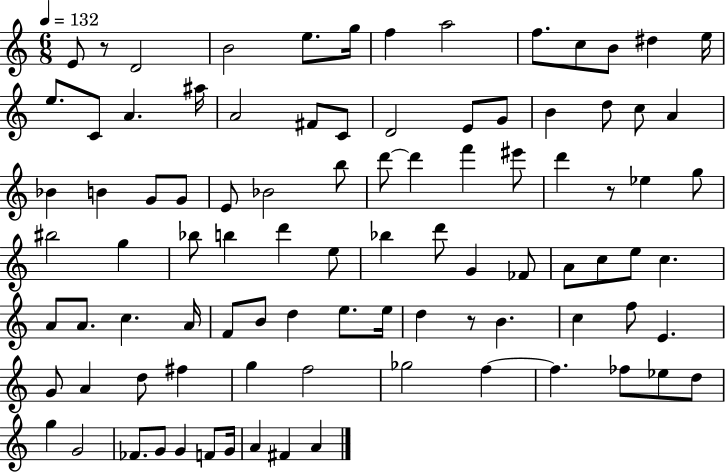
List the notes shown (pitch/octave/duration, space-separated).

E4/e R/e D4/h B4/h E5/e. G5/s F5/q A5/h F5/e. C5/e B4/e D#5/q E5/s E5/e. C4/e A4/q. A#5/s A4/h F#4/e C4/e D4/h E4/e G4/e B4/q D5/e C5/e A4/q Bb4/q B4/q G4/e G4/e E4/e Bb4/h B5/e D6/e D6/q F6/q E#6/e D6/q R/e Eb5/q G5/e B#5/h G5/q Bb5/e B5/q D6/q E5/e Bb5/q D6/e G4/q Fb4/e A4/e C5/e E5/e C5/q. A4/e A4/e. C5/q. A4/s F4/e B4/e D5/q E5/e. E5/s D5/q R/e B4/q. C5/q F5/e E4/q. G4/e A4/q D5/e F#5/q G5/q F5/h Gb5/h F5/q F5/q. Fb5/e Eb5/e D5/e G5/q G4/h Fb4/e. G4/e G4/q F4/e G4/s A4/q F#4/q A4/q